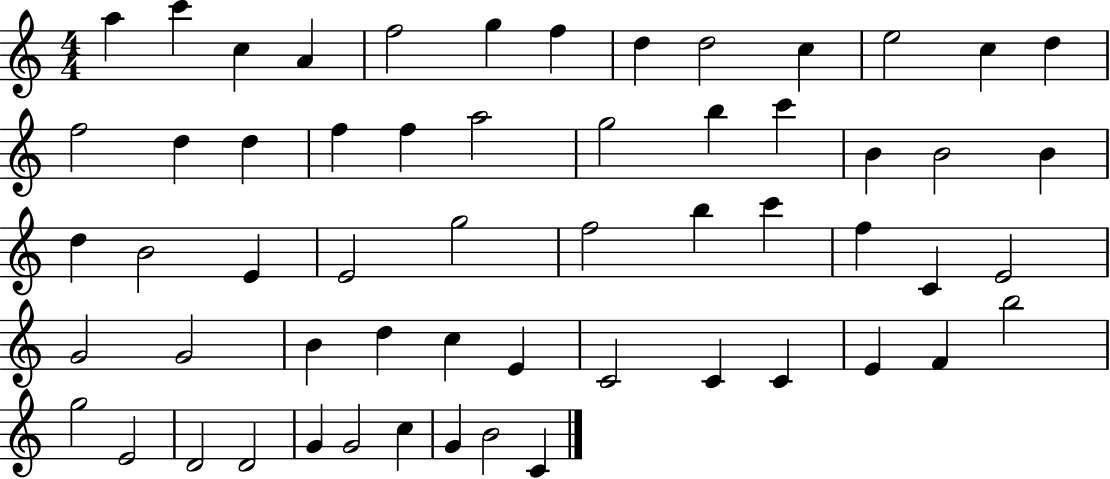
{
  \clef treble
  \numericTimeSignature
  \time 4/4
  \key c \major
  a''4 c'''4 c''4 a'4 | f''2 g''4 f''4 | d''4 d''2 c''4 | e''2 c''4 d''4 | \break f''2 d''4 d''4 | f''4 f''4 a''2 | g''2 b''4 c'''4 | b'4 b'2 b'4 | \break d''4 b'2 e'4 | e'2 g''2 | f''2 b''4 c'''4 | f''4 c'4 e'2 | \break g'2 g'2 | b'4 d''4 c''4 e'4 | c'2 c'4 c'4 | e'4 f'4 b''2 | \break g''2 e'2 | d'2 d'2 | g'4 g'2 c''4 | g'4 b'2 c'4 | \break \bar "|."
}